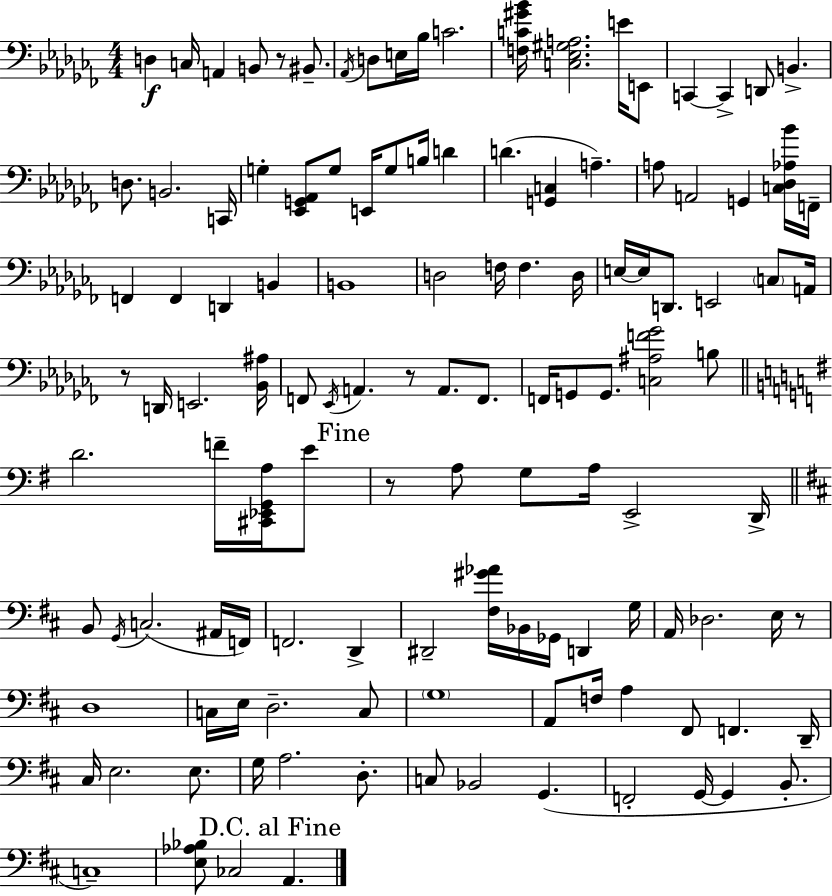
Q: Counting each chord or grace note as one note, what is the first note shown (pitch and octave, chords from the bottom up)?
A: D3